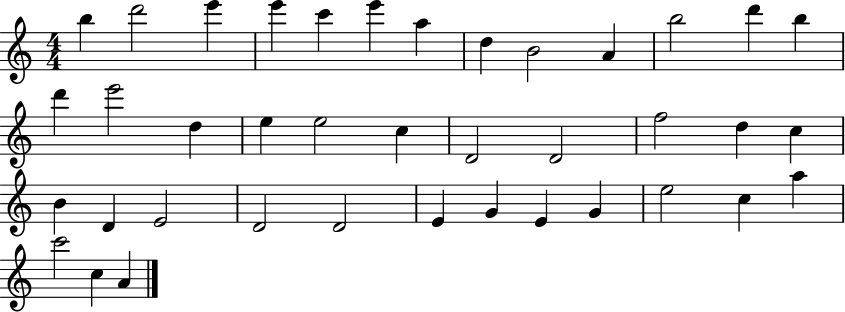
B5/q D6/h E6/q E6/q C6/q E6/q A5/q D5/q B4/h A4/q B5/h D6/q B5/q D6/q E6/h D5/q E5/q E5/h C5/q D4/h D4/h F5/h D5/q C5/q B4/q D4/q E4/h D4/h D4/h E4/q G4/q E4/q G4/q E5/h C5/q A5/q C6/h C5/q A4/q